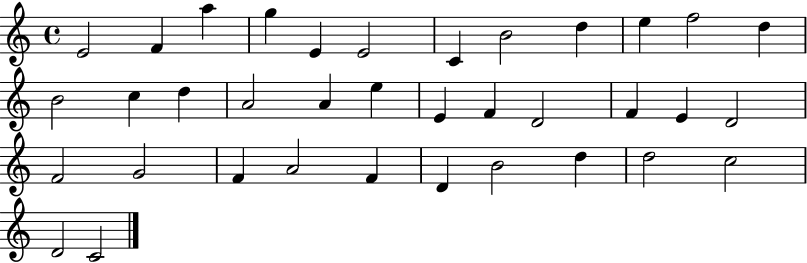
X:1
T:
M:C
L:1/8
K:C
E4 F2 a2 | g2 E2 E4 | C2 B4 d2 | e2 f4 d2 |
B4 c2 d2 | A4 A2 e2 | E2 F2 D4 | F2 E2 D4 |
F4 G4 | F2 A4 F2 | D2 B4 d2 | d4 c4 |
D4 C4 |]